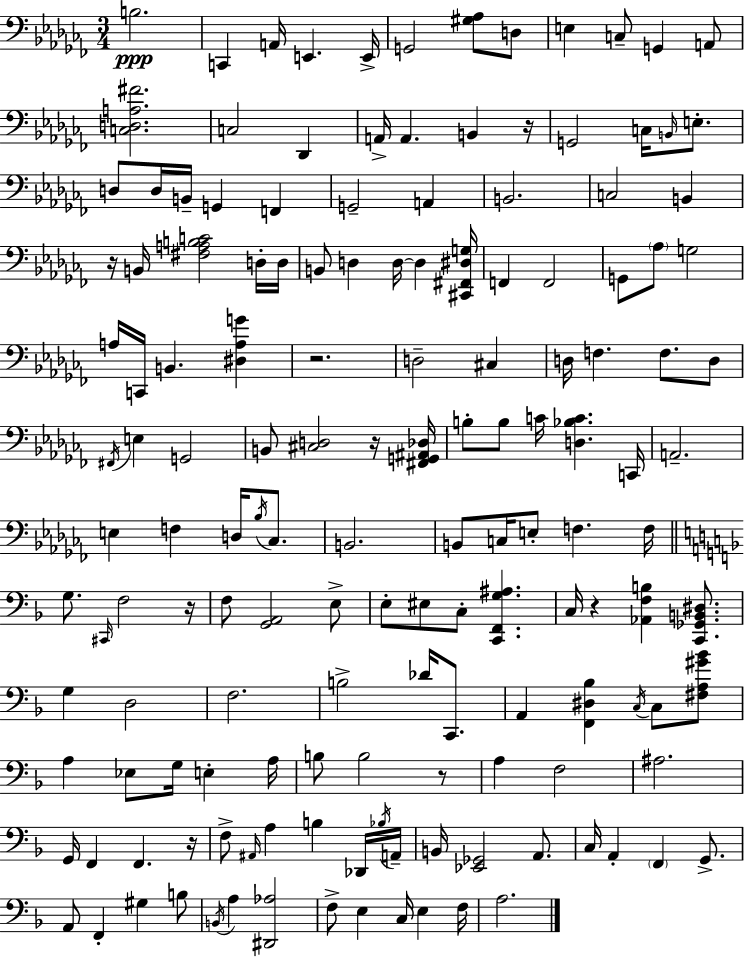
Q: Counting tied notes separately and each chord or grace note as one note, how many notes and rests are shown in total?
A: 151